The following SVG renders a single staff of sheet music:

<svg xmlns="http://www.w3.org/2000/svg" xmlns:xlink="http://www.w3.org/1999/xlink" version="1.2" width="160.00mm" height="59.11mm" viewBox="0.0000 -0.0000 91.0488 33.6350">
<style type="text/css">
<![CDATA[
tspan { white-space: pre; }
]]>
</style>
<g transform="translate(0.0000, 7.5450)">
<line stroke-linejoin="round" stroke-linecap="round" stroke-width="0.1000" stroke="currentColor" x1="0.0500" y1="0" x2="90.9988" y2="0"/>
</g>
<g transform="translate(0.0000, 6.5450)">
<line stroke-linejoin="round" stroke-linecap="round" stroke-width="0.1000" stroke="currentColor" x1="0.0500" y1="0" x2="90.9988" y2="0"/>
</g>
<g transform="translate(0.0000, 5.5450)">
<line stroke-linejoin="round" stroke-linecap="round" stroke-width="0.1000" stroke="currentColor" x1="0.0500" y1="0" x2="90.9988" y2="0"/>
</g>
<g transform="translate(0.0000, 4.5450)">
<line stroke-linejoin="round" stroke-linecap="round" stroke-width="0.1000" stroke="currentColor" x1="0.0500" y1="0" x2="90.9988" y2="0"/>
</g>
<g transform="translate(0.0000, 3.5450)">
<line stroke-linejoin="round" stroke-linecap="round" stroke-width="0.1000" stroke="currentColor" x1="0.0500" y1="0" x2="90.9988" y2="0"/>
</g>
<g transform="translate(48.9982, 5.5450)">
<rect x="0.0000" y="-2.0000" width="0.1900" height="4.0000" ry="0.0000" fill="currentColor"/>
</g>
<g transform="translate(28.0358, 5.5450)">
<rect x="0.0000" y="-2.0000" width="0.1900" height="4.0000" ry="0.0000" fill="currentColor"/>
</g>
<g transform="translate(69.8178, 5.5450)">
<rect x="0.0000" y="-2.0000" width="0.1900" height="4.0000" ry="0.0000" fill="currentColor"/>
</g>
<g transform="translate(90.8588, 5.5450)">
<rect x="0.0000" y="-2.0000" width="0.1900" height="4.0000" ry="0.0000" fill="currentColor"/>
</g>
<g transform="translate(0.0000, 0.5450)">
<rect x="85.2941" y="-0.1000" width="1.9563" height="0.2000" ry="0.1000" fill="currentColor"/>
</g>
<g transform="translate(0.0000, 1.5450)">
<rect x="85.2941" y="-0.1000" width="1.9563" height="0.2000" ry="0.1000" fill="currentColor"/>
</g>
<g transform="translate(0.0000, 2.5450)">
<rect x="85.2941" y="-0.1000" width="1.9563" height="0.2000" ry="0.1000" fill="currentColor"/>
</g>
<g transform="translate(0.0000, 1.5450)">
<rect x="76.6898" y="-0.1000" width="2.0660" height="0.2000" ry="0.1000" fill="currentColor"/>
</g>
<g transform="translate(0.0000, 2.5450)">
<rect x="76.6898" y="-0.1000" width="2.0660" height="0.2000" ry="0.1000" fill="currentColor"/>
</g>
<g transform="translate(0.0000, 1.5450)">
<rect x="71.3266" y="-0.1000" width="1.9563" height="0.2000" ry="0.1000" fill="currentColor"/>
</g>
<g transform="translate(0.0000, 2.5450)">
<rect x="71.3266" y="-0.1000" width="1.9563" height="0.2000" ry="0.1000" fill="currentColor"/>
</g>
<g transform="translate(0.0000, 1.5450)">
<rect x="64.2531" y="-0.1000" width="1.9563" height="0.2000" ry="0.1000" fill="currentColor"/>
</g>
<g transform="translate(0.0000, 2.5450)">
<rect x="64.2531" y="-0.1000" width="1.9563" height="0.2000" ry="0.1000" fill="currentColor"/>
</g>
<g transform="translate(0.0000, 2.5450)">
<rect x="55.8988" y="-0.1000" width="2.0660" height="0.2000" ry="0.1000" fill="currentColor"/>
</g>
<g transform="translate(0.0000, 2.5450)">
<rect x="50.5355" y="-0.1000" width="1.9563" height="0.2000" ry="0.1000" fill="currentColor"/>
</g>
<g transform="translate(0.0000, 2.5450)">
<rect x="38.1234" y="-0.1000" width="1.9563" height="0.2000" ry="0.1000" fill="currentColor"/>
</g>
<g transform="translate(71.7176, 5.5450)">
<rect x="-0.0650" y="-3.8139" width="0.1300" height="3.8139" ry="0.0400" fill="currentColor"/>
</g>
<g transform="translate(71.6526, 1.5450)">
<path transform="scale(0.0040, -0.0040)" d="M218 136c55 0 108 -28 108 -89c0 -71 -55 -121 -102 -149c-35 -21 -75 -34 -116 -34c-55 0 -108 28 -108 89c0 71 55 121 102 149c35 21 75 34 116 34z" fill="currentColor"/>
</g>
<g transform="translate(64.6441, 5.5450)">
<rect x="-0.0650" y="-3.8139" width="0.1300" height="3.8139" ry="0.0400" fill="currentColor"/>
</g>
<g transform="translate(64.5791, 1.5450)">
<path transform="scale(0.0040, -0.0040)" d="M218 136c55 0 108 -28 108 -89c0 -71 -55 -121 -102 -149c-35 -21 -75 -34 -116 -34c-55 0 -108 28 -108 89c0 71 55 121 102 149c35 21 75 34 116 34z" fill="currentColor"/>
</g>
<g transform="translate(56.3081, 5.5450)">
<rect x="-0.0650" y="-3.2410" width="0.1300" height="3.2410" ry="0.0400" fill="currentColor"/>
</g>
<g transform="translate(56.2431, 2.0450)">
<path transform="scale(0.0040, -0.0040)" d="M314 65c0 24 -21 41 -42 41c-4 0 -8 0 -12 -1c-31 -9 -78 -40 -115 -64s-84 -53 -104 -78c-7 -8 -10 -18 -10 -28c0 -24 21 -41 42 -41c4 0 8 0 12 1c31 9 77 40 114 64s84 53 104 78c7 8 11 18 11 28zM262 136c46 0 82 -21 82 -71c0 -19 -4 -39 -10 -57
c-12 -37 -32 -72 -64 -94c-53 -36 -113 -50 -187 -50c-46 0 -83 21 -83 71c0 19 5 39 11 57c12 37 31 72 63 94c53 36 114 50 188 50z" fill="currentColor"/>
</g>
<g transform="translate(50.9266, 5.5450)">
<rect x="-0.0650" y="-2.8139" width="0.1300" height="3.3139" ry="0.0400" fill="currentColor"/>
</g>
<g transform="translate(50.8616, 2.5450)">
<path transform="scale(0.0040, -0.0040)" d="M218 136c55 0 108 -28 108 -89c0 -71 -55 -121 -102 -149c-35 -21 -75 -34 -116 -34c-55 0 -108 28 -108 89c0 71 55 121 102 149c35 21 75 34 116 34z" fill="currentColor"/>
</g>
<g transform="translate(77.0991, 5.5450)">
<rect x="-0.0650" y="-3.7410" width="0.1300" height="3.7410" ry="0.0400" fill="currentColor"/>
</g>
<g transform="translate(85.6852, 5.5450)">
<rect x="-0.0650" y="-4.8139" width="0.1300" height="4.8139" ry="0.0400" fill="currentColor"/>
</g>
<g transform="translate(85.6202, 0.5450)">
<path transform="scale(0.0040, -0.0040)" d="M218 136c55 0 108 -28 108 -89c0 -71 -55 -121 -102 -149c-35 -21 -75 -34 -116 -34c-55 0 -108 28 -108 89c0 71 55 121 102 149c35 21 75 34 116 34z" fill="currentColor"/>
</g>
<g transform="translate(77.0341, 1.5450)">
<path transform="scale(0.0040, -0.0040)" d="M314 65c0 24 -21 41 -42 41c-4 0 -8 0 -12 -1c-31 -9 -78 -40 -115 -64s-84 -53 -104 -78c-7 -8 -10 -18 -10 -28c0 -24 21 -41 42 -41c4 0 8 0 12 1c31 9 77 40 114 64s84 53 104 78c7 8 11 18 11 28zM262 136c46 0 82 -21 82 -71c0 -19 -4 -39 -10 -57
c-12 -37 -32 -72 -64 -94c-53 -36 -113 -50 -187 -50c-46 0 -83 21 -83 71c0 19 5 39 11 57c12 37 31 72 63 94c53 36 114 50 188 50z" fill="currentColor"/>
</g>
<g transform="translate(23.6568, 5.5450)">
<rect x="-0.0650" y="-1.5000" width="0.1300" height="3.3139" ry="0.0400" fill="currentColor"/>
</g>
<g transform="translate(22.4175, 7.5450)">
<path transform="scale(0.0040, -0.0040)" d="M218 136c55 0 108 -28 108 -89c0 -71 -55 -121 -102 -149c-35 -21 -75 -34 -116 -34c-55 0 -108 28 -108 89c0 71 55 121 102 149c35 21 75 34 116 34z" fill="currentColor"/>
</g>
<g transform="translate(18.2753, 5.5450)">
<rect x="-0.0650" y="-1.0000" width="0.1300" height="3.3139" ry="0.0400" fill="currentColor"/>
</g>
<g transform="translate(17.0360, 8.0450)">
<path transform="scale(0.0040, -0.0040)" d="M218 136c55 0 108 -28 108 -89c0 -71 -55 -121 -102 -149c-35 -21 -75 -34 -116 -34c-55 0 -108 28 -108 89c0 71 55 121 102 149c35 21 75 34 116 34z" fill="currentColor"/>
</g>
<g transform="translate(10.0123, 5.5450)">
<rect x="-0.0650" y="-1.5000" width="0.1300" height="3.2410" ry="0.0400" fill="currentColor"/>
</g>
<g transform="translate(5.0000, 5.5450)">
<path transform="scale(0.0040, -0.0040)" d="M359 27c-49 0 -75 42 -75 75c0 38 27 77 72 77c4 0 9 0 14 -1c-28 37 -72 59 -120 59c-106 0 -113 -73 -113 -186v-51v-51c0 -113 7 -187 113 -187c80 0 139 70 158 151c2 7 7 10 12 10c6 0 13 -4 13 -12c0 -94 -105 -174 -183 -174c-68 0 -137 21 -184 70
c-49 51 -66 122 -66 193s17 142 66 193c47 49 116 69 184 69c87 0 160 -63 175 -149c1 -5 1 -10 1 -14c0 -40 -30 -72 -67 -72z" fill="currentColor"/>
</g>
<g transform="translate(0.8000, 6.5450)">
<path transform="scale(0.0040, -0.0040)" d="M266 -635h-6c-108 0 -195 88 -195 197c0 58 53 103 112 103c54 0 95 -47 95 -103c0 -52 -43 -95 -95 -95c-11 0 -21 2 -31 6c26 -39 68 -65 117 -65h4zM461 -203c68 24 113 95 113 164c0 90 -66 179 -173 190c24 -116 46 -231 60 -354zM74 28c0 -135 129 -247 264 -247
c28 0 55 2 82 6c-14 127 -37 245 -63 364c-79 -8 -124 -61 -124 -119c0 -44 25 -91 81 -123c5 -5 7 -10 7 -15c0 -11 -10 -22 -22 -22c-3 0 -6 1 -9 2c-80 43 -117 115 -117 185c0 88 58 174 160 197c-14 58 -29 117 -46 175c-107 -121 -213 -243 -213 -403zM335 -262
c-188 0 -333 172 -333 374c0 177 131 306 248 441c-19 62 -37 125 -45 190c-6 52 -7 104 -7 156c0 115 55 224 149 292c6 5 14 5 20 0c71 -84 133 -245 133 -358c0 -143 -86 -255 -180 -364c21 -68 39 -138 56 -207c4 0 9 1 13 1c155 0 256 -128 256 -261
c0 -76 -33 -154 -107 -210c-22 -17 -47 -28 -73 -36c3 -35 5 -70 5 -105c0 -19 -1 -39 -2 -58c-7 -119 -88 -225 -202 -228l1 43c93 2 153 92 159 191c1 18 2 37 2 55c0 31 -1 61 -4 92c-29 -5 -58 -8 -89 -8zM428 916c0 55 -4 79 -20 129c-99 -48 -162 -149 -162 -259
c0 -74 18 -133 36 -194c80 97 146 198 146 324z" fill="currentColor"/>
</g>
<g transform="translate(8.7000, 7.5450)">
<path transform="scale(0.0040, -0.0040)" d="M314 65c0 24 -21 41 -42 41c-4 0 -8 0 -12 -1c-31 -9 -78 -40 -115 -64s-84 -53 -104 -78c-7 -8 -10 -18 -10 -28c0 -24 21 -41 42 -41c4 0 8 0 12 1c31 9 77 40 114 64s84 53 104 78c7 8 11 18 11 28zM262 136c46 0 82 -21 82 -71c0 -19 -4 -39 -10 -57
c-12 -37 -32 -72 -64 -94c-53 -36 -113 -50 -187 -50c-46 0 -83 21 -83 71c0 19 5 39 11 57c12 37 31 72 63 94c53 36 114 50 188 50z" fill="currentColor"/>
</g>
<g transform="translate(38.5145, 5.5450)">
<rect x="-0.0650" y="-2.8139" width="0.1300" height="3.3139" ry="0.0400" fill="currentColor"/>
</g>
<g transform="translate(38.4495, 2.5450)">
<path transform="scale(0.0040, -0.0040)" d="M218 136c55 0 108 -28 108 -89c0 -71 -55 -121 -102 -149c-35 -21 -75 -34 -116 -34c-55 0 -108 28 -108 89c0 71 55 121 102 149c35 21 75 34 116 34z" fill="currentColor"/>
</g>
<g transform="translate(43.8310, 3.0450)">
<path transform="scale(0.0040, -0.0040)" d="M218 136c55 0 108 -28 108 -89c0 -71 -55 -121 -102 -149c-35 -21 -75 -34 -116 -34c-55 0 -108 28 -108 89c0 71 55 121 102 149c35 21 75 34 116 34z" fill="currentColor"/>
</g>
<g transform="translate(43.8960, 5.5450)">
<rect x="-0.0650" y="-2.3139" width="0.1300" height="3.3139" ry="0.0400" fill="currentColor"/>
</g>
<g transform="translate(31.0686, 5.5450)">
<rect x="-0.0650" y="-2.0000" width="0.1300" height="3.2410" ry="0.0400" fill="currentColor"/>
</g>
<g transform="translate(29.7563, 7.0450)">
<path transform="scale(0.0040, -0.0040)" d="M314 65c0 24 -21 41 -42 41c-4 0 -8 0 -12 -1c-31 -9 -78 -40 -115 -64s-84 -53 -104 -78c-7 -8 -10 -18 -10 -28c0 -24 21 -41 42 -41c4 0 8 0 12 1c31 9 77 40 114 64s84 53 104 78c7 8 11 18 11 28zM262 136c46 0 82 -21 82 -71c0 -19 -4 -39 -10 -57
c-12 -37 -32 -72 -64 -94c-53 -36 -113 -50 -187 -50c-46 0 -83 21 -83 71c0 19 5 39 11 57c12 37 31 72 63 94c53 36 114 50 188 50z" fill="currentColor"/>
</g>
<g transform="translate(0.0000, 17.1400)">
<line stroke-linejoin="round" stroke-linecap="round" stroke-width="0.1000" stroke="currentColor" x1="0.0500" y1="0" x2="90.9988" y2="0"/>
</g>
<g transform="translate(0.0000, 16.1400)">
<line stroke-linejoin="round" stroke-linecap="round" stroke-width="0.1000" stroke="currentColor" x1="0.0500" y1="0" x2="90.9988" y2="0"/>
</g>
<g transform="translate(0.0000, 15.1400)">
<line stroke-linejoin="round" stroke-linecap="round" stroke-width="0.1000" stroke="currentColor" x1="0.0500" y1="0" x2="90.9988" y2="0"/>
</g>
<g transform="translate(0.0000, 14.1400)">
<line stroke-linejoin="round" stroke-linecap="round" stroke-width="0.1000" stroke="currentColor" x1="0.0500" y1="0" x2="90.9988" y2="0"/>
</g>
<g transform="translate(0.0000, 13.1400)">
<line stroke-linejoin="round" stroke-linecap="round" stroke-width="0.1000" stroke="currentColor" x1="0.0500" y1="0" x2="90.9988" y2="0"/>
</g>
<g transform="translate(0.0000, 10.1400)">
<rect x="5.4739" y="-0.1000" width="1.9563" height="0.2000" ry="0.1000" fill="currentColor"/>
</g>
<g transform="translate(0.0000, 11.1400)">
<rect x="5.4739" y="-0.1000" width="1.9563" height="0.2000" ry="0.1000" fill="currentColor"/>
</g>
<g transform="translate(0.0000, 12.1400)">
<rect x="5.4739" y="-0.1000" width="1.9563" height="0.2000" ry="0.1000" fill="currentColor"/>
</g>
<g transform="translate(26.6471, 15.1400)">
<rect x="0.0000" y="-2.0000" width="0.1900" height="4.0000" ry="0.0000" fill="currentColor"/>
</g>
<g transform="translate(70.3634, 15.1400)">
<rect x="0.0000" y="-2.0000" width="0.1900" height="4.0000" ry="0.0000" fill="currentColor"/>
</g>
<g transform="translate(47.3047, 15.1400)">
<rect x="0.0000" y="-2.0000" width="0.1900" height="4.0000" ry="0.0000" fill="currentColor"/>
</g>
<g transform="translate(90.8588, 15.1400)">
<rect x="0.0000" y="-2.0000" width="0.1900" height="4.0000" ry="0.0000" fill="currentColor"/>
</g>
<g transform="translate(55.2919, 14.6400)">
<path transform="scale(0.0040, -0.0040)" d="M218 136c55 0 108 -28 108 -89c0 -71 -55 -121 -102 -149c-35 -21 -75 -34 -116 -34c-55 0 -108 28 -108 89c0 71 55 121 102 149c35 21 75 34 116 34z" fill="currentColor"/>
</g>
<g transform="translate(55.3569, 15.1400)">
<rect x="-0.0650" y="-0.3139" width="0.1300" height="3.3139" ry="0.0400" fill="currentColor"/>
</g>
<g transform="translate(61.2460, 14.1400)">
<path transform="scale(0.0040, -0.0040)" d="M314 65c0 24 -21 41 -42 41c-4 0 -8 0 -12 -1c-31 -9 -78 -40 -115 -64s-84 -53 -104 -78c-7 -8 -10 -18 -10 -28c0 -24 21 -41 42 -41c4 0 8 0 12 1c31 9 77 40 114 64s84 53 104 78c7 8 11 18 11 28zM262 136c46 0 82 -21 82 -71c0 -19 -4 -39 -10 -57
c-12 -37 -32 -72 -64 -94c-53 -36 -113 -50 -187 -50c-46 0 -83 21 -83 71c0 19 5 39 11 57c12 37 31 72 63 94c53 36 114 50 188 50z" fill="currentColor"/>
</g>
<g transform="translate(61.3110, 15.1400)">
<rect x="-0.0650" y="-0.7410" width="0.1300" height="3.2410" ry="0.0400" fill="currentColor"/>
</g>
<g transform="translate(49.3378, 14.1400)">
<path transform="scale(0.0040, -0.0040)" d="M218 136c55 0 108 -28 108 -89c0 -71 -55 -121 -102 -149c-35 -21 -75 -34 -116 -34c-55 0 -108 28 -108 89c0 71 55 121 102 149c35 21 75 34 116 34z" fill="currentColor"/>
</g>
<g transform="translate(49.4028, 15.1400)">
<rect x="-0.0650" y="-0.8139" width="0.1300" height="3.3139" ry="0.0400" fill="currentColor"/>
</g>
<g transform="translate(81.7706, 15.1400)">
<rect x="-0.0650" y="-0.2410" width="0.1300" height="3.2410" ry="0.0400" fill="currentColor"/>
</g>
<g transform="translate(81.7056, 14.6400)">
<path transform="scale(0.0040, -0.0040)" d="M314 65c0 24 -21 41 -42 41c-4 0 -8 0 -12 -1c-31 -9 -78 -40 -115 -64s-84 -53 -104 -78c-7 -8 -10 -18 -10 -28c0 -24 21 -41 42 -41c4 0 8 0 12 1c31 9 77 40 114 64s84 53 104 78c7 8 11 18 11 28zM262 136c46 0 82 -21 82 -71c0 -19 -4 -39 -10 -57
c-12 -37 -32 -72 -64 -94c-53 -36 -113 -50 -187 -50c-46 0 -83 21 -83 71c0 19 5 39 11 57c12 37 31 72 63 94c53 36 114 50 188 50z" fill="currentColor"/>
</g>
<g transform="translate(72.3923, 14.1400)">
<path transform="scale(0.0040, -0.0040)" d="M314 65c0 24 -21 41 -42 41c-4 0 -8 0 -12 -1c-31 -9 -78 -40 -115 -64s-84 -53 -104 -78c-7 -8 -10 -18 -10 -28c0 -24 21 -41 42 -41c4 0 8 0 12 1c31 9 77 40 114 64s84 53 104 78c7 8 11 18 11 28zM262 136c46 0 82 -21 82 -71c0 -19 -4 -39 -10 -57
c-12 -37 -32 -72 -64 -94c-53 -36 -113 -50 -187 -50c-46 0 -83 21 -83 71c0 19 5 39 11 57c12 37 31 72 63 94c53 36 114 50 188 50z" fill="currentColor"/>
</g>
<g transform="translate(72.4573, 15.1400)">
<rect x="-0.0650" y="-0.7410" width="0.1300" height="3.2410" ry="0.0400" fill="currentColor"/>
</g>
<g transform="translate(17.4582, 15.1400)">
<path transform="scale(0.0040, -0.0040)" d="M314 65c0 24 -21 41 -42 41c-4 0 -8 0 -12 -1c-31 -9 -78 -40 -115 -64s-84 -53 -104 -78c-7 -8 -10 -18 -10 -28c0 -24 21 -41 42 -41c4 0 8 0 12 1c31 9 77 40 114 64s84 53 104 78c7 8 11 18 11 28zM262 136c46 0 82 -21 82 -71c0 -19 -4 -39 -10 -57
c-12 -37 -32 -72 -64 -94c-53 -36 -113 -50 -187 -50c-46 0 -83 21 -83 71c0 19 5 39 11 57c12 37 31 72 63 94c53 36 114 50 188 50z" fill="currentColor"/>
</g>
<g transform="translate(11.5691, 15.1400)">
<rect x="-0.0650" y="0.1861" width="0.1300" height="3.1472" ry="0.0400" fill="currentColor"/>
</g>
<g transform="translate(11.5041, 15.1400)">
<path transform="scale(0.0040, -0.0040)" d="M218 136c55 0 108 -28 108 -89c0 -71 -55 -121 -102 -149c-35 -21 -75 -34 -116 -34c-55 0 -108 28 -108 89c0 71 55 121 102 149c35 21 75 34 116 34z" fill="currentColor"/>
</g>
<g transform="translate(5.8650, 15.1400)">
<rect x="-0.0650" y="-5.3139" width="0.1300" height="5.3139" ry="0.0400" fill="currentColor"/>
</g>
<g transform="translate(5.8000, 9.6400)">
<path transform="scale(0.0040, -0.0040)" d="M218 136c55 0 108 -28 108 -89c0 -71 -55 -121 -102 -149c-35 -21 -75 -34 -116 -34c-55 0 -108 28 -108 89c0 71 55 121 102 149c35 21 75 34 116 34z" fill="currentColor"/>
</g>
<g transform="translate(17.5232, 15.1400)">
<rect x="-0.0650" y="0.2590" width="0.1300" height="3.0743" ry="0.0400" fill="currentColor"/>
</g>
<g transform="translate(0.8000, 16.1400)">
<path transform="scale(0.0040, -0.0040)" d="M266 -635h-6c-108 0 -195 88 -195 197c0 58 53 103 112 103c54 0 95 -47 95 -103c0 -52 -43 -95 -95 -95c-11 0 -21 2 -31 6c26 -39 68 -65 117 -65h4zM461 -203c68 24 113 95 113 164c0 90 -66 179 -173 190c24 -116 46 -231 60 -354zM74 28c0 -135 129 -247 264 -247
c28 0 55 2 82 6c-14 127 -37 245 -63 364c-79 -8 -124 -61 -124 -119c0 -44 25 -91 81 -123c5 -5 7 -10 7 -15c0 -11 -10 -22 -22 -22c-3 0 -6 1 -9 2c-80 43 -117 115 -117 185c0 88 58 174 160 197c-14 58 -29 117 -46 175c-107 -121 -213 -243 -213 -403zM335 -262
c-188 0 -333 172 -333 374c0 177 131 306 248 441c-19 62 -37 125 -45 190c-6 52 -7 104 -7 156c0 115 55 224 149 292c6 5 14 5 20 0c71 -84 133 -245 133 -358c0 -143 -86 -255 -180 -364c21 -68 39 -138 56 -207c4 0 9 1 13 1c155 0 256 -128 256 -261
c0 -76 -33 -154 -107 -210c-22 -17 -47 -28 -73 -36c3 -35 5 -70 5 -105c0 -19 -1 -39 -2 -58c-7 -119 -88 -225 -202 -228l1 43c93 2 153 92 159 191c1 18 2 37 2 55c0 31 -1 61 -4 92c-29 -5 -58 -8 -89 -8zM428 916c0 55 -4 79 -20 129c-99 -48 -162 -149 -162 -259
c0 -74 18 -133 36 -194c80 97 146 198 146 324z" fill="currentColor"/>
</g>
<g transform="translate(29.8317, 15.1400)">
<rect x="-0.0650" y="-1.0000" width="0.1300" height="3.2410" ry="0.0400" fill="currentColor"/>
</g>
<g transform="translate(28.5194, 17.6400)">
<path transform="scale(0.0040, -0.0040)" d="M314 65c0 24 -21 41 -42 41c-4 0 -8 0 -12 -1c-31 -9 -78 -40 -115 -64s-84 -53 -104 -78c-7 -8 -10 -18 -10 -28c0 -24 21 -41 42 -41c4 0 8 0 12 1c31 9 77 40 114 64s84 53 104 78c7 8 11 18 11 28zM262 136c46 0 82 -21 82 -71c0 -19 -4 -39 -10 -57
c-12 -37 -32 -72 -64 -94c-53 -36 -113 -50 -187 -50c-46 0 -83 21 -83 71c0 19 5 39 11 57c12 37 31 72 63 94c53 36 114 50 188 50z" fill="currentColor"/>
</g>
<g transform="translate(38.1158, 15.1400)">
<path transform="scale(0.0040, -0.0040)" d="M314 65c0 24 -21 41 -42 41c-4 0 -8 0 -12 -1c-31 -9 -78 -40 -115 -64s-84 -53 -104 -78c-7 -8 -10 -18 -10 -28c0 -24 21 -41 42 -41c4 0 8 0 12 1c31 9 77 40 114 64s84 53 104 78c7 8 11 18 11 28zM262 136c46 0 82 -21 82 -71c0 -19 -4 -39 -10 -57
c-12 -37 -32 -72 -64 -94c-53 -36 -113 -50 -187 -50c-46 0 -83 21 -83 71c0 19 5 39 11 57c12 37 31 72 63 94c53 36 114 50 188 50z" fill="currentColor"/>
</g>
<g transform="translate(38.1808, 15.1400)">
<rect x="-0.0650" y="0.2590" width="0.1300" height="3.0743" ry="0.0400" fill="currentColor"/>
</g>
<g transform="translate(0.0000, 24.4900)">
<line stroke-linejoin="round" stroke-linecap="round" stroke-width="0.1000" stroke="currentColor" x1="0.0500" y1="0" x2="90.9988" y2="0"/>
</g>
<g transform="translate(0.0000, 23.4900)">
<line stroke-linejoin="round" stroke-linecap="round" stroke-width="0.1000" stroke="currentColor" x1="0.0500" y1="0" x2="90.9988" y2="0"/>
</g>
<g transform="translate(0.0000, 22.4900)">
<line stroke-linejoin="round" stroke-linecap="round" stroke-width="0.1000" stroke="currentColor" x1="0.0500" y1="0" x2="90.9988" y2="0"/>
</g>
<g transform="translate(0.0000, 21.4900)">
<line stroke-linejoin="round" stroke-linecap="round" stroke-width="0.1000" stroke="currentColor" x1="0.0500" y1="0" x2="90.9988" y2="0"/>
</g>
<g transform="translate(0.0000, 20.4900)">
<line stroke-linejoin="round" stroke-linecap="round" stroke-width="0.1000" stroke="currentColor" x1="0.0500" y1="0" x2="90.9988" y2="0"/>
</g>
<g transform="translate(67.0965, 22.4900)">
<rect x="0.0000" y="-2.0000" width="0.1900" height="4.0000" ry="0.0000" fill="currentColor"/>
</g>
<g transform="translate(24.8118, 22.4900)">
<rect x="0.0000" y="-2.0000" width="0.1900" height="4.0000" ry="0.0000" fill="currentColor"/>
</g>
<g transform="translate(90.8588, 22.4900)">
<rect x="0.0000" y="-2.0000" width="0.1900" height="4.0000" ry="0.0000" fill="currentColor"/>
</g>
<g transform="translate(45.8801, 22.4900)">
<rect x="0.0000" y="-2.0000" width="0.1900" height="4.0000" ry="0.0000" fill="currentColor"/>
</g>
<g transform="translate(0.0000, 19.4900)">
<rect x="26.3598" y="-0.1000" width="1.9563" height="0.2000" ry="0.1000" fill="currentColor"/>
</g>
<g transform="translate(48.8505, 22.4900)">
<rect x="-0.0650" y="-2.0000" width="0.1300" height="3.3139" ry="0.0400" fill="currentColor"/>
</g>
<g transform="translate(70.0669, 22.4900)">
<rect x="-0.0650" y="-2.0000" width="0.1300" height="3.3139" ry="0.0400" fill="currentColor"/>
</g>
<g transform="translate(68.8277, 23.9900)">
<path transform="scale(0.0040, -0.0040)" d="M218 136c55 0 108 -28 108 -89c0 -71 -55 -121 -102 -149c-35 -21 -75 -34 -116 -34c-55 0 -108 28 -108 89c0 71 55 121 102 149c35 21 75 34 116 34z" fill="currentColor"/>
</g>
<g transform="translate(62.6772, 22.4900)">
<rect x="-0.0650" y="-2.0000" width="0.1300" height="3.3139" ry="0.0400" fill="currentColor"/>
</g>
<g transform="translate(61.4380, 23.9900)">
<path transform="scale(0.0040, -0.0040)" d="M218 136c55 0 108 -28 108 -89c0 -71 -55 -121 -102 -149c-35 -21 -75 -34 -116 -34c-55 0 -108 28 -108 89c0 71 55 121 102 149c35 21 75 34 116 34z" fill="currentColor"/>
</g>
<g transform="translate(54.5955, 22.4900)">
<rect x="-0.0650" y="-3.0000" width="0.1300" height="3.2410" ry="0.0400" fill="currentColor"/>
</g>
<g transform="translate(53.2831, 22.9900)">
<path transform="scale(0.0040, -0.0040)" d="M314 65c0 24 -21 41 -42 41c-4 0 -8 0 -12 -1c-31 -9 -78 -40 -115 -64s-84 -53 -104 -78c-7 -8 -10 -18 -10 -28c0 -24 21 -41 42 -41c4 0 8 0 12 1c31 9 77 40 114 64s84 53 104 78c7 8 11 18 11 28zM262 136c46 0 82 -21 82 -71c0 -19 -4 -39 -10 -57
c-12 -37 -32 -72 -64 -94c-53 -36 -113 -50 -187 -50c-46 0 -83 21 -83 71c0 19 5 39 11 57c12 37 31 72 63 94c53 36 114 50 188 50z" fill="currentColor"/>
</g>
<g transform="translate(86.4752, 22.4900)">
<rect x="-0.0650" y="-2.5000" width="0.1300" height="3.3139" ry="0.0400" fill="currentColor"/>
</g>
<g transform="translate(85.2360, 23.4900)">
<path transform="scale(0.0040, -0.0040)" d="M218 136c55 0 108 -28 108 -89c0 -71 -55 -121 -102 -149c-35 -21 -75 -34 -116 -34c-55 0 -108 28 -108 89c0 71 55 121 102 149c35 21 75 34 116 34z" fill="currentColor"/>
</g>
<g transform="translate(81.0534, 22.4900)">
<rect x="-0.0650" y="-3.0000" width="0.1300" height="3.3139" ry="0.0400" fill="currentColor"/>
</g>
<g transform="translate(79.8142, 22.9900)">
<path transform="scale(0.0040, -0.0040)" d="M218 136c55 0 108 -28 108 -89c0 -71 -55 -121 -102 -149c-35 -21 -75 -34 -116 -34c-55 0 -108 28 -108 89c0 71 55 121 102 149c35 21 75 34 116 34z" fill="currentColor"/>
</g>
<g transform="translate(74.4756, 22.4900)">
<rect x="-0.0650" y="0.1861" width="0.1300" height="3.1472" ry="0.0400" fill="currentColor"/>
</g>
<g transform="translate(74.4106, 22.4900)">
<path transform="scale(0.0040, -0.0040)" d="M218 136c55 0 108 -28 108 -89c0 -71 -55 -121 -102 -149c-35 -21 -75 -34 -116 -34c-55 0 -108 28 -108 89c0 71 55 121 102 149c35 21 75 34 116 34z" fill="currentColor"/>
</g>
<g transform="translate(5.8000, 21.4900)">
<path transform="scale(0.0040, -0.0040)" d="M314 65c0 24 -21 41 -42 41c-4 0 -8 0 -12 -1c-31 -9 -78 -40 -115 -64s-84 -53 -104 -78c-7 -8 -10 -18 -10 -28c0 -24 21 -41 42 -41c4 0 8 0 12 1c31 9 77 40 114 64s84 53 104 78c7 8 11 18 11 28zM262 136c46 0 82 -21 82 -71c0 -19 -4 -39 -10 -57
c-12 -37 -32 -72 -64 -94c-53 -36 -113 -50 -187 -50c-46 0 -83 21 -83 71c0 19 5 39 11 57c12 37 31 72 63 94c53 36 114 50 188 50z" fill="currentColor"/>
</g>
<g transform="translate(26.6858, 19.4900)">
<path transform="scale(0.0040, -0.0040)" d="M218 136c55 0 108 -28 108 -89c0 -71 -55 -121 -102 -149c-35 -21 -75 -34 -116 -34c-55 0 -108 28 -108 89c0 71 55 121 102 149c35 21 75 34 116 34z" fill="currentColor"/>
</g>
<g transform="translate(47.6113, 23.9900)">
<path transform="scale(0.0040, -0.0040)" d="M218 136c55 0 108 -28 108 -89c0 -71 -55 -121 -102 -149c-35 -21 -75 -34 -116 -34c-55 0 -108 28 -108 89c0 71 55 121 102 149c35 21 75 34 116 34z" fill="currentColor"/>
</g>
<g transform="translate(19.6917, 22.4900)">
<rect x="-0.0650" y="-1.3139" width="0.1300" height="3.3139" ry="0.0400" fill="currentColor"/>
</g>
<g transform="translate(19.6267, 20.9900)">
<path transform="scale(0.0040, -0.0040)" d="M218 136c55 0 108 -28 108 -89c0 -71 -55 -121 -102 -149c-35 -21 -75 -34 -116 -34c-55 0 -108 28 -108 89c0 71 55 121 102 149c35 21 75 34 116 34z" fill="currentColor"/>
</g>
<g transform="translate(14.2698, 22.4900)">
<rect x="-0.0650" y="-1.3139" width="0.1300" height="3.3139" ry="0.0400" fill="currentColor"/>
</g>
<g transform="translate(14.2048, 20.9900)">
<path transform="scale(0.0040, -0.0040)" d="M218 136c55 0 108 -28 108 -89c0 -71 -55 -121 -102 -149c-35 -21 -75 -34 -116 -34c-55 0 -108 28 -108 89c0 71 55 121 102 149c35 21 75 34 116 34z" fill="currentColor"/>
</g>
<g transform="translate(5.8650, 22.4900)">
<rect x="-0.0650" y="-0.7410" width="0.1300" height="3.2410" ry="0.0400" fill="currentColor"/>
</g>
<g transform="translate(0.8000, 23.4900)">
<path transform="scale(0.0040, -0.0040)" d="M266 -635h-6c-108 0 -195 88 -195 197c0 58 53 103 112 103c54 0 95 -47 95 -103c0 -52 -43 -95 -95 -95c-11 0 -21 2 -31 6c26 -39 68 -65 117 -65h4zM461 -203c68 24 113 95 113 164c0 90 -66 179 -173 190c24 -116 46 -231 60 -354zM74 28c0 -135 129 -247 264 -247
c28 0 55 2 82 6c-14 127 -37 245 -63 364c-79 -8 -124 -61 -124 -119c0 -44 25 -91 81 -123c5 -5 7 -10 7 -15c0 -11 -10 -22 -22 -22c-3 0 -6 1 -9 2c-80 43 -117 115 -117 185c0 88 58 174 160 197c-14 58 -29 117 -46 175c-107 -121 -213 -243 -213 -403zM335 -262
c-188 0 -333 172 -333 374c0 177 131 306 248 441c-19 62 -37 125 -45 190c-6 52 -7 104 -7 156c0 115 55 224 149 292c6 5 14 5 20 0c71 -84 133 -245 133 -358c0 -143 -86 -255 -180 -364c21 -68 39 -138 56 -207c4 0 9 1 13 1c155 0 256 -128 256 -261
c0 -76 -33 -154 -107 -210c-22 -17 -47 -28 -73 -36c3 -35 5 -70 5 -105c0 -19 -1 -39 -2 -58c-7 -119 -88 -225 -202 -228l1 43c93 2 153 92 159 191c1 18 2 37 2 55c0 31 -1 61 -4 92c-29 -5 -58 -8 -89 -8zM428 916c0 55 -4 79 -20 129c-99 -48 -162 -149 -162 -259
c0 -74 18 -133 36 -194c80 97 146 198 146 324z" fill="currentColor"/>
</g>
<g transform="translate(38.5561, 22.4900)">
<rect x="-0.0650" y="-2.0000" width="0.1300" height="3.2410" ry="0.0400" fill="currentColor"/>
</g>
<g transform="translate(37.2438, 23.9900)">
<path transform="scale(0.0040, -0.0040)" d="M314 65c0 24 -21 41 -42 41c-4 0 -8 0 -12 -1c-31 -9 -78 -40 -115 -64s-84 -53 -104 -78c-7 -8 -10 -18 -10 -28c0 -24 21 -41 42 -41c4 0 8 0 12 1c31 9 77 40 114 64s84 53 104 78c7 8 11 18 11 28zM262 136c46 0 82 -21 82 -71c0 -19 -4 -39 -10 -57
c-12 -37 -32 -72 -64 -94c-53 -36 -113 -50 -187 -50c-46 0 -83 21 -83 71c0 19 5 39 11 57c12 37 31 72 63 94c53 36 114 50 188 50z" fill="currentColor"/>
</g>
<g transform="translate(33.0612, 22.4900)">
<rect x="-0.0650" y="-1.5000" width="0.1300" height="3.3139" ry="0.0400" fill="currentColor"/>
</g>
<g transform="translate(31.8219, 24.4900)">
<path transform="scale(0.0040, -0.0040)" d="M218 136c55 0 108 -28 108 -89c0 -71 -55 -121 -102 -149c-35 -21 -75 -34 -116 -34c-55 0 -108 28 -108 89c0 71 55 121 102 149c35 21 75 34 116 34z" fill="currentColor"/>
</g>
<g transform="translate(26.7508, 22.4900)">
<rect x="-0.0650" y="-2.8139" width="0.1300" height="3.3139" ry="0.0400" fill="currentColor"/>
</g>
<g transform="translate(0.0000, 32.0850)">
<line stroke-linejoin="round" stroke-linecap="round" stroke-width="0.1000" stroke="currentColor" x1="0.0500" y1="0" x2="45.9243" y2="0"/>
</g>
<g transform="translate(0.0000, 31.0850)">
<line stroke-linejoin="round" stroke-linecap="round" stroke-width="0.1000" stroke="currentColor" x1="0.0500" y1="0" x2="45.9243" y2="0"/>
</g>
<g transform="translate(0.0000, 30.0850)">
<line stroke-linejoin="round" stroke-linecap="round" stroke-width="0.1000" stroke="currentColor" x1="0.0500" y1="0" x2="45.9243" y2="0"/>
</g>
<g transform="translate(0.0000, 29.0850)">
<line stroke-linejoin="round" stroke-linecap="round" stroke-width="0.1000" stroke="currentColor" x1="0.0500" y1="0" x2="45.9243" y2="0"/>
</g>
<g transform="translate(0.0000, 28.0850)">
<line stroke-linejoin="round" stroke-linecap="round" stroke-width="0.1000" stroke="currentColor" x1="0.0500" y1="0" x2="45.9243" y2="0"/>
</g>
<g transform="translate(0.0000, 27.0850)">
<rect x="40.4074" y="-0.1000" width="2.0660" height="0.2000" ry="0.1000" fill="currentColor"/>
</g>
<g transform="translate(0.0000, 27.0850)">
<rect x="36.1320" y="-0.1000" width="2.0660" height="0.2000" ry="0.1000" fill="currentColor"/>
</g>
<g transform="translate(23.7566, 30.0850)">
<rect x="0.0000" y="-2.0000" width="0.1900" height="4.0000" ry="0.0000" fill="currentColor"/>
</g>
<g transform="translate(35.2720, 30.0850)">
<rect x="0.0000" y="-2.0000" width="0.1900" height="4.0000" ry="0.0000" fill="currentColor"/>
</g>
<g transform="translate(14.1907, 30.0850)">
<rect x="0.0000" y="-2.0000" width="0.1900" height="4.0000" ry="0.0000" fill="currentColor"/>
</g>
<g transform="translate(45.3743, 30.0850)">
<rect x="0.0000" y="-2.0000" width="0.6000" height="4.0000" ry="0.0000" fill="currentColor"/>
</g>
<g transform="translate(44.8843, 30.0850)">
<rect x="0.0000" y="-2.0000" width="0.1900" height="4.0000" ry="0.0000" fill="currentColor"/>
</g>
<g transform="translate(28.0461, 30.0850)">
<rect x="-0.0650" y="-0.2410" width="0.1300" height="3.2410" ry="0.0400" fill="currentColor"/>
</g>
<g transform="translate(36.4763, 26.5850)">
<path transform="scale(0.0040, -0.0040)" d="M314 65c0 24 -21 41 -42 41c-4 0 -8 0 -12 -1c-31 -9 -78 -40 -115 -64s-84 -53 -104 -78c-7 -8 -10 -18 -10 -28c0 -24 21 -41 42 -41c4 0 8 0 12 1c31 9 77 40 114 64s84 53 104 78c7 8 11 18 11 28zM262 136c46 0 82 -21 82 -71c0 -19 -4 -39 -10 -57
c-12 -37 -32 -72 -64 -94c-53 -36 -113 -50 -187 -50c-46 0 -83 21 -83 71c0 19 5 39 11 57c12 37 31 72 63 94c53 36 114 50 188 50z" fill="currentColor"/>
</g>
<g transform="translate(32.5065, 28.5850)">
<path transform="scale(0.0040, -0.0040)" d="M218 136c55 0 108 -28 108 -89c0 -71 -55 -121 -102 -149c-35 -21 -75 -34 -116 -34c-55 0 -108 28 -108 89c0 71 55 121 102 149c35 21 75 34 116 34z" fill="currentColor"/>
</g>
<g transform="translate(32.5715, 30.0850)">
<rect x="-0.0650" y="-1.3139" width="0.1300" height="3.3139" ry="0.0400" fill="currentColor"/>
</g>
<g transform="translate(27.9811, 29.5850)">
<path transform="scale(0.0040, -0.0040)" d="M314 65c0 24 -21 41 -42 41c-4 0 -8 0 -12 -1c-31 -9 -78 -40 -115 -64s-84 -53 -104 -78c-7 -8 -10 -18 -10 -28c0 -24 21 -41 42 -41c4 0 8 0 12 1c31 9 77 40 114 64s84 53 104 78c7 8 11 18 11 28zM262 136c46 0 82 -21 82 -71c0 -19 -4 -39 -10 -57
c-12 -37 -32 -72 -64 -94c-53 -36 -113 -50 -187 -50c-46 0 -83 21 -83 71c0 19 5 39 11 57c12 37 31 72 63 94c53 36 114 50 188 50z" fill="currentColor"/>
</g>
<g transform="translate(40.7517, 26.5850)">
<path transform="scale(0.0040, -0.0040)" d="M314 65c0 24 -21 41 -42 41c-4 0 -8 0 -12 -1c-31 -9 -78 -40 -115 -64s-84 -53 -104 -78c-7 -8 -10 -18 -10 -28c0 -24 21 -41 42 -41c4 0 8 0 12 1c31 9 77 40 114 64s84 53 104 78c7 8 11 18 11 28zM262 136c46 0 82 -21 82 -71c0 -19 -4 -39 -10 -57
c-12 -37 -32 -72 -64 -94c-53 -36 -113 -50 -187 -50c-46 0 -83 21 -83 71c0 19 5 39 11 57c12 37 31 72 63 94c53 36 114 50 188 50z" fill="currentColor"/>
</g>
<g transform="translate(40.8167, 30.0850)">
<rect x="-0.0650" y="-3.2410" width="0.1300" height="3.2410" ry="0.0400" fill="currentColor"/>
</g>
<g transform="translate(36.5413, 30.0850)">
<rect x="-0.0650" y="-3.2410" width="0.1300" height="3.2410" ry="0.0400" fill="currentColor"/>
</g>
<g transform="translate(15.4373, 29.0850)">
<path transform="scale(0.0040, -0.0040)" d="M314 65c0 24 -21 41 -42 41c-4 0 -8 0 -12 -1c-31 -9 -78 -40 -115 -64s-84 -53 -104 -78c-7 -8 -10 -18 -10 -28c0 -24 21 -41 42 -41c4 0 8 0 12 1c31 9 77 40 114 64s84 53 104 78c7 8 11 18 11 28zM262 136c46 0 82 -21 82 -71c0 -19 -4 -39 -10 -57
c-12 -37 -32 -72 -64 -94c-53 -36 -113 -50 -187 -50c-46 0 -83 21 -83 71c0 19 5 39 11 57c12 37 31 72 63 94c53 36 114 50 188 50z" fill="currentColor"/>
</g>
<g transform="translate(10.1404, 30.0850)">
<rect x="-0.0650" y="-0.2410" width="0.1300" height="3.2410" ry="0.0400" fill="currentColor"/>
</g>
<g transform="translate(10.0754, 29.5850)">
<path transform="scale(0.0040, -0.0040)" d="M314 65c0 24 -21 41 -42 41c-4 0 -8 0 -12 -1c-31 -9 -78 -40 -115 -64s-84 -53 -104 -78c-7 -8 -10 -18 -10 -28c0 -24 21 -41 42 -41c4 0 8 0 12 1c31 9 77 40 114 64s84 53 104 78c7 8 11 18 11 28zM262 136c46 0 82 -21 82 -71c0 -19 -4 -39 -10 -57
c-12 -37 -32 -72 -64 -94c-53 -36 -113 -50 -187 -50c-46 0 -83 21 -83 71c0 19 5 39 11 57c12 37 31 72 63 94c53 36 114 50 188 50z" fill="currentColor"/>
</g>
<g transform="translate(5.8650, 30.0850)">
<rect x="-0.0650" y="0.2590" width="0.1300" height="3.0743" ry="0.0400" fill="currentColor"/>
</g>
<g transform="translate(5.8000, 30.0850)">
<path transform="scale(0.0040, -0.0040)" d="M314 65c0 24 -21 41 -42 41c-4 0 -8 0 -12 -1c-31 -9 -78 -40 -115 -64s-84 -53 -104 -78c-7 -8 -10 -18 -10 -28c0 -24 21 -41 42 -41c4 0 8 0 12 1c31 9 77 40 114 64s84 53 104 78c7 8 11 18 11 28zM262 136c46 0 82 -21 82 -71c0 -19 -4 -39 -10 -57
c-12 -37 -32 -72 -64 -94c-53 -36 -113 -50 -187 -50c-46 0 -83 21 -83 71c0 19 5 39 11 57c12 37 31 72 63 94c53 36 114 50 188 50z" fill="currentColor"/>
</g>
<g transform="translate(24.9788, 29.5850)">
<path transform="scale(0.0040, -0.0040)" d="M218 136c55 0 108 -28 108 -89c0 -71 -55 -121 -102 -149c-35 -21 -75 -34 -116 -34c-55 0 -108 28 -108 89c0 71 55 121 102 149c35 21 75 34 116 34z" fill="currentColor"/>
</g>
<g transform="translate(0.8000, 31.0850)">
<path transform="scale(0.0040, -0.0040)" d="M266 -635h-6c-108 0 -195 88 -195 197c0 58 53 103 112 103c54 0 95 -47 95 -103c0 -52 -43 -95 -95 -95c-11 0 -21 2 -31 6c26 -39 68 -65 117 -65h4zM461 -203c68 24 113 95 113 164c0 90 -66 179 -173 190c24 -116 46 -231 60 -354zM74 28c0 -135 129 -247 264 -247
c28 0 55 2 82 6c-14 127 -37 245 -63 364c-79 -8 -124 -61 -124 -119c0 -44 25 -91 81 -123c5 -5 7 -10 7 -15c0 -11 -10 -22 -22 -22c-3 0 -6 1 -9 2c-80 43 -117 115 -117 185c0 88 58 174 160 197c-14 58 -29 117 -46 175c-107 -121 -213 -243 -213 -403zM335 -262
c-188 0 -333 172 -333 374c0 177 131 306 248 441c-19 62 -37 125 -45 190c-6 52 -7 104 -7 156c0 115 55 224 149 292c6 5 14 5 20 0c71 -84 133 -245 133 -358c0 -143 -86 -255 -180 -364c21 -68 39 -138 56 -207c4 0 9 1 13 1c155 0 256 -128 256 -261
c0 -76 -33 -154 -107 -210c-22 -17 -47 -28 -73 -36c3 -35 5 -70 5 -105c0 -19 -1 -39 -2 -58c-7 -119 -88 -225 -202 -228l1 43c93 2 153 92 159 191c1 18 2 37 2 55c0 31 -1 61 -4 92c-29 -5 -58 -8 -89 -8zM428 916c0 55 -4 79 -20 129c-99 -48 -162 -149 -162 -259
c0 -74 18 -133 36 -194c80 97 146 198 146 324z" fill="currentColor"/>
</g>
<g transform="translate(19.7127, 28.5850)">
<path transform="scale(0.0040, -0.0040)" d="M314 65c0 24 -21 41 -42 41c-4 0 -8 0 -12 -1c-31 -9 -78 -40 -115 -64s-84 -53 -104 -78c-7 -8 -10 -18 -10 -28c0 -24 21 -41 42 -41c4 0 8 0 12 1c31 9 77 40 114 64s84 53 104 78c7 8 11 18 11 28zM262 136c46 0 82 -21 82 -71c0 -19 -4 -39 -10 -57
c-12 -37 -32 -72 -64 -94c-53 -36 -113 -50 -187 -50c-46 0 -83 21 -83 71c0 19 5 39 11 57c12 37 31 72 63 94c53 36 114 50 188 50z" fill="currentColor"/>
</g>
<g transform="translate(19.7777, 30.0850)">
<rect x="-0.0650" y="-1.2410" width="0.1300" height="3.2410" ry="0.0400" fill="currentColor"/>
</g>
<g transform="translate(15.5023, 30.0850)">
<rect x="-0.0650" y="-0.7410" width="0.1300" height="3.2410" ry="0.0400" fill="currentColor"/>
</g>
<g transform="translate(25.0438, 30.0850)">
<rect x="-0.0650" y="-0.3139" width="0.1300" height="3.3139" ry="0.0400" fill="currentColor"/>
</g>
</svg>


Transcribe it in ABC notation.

X:1
T:
M:C
L:1/8
K:C
E4 D2 E2 | F4 a2 g2 | a2 b4 c'2 | c'2 c'4 e'2 |
f'2 B2 B4 | D4 B4 | d2 c2 d4 | d4 c4 |
d4 e2 e2 | a2 E2 F4 | F2 A4 F2 | F2 B2 A2 G2 |
B4 c4 | d4 e4 | c2 c4 e2 | b4 b4 |]